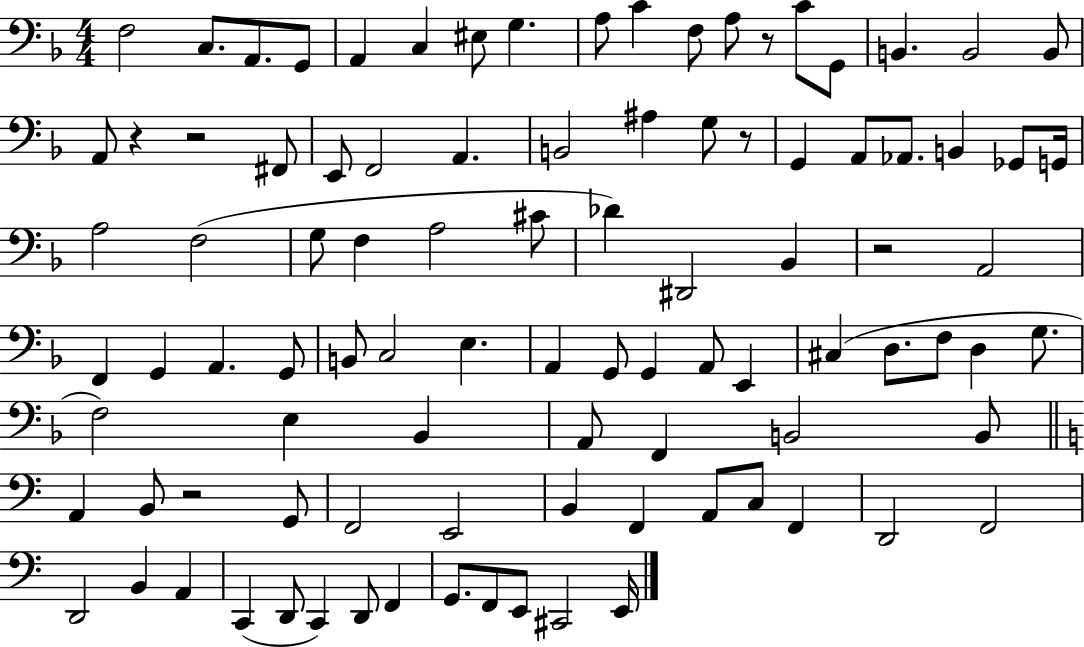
{
  \clef bass
  \numericTimeSignature
  \time 4/4
  \key f \major
  f2 c8. a,8. g,8 | a,4 c4 eis8 g4. | a8 c'4 f8 a8 r8 c'8 g,8 | b,4. b,2 b,8 | \break a,8 r4 r2 fis,8 | e,8 f,2 a,4. | b,2 ais4 g8 r8 | g,4 a,8 aes,8. b,4 ges,8 g,16 | \break a2 f2( | g8 f4 a2 cis'8 | des'4) dis,2 bes,4 | r2 a,2 | \break f,4 g,4 a,4. g,8 | b,8 c2 e4. | a,4 g,8 g,4 a,8 e,4 | cis4( d8. f8 d4 g8. | \break f2) e4 bes,4 | a,8 f,4 b,2 b,8 | \bar "||" \break \key c \major a,4 b,8 r2 g,8 | f,2 e,2 | b,4 f,4 a,8 c8 f,4 | d,2 f,2 | \break d,2 b,4 a,4 | c,4( d,8 c,4) d,8 f,4 | g,8. f,8 e,8 cis,2 e,16 | \bar "|."
}